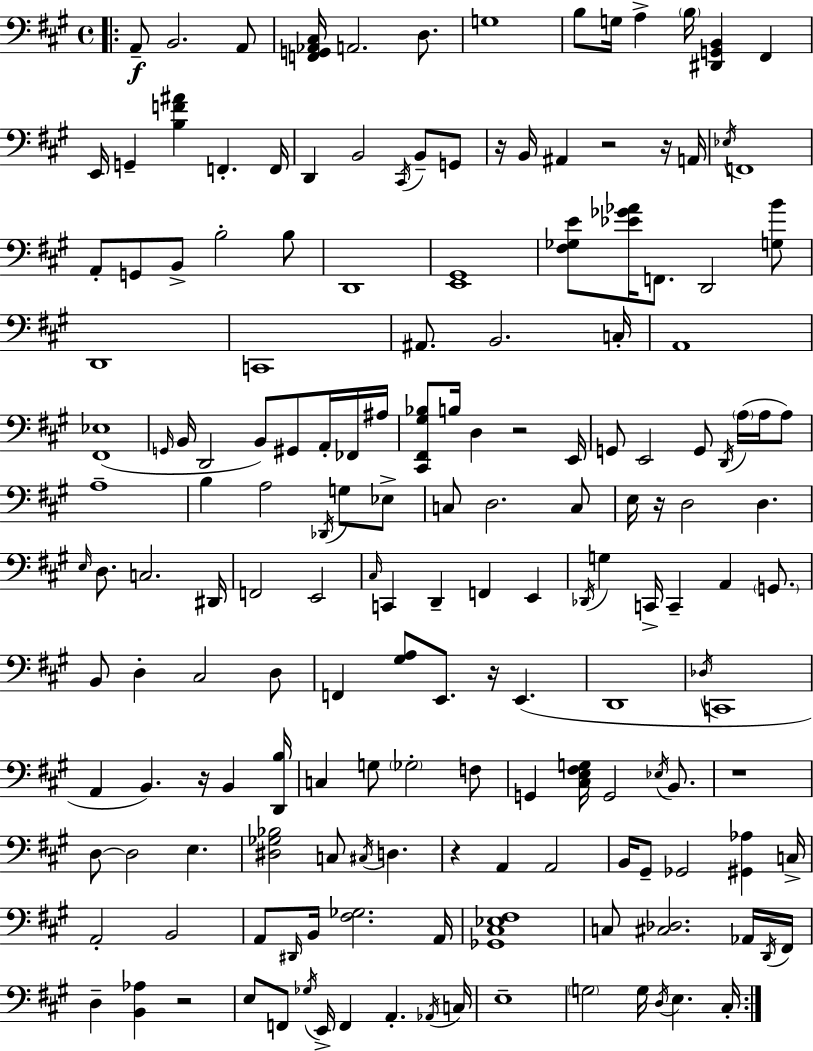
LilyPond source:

{
  \clef bass
  \time 4/4
  \defaultTimeSignature
  \key a \major
  \repeat volta 2 { \bar ".|:" a,8--\f b,2. a,8 | <f, g, aes, cis>16 a,2. d8. | g1 | b8 g16 a4-> \parenthesize b16 <dis, g, b,>4 fis,4 | \break e,16 g,4-- <b f' ais'>4 f,4.-. f,16 | d,4 b,2 \acciaccatura { cis,16 } b,8-- g,8 | r16 b,16 ais,4 r2 r16 a,16 | \acciaccatura { ees16 } f,1 | \break a,8-. g,8 b,8-> b2-. b8 | d,1 | <e, gis,>1 | <fis ges e'>8 <ees' ges' aes'>16 f,8. d,2 <g b'>8 | \break d,1 | c,1 | ais,8. b,2. c16-. | a,1 | \break <fis, ees>1( | \grace { g,16 } b,16 d,2 b,8) gis,8 a,16-. fes,16 ais16 | <cis, fis, gis bes>8 b16 d4 r2 e,16 | g,8 e,2 g,8 \acciaccatura { d,16 } \parenthesize a16( a16 a8) | \break a1-- | b4 a2 \acciaccatura { des,16 } g8 ees8-> | c8 d2. c8 | e16 r16 d2 d4. | \break \grace { e16 } d8. c2. dis,16 | f,2 e,2 | \grace { cis16 } c,4 d,4-- f,4 e,4 | \acciaccatura { des,16 } g4 c,16-> c,4-- a,4 \parenthesize g,8. | \break b,8 d4-. cis2 d8 | f,4 <gis a>8 e,8. r16 e,4.( | d,1 | \acciaccatura { des16 } c,1 | \break a,4 b,4.) r16 b,4 <d, b>16 | c4 g8 \parenthesize ges2-. f8 | g,4 <cis e fis g>16 g,2 \acciaccatura { ees16 } b,8. | r1 | \break d8~ d2 e4. | <dis ges bes>2 c8 \acciaccatura { cis16 } d4. | r4 a,4 a,2 | b,16 gis,8-- ges,2 <gis, aes>4 c16-> | \break a,2-. b,2 | a,8 \grace { dis,16 } b,16 <fis ges>2. a,16 | <ges, cis ees fis>1 | c8 <cis des>2. aes,16 \acciaccatura { d,16 } fis,16 | \break d4-- <b, aes>4 r2 | e8 f,8 \acciaccatura { ges16 } e,16-> f,4 a,4.-. \acciaccatura { aes,16 } c16 | e1-- | \parenthesize g2 g16 \acciaccatura { d16 } e4. cis16-. | \break }
}